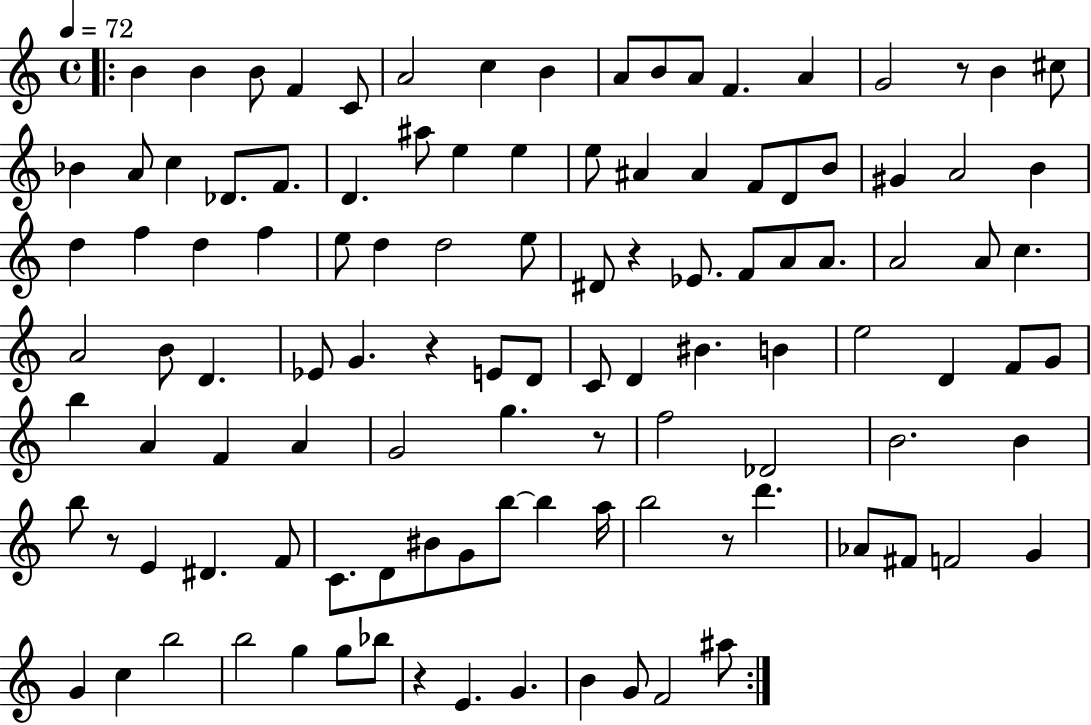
{
  \clef treble
  \time 4/4
  \defaultTimeSignature
  \key c \major
  \tempo 4 = 72
  \repeat volta 2 { \bar ".|:" b'4 b'4 b'8 f'4 c'8 | a'2 c''4 b'4 | a'8 b'8 a'8 f'4. a'4 | g'2 r8 b'4 cis''8 | \break bes'4 a'8 c''4 des'8. f'8. | d'4. ais''8 e''4 e''4 | e''8 ais'4 ais'4 f'8 d'8 b'8 | gis'4 a'2 b'4 | \break d''4 f''4 d''4 f''4 | e''8 d''4 d''2 e''8 | dis'8 r4 ees'8. f'8 a'8 a'8. | a'2 a'8 c''4. | \break a'2 b'8 d'4. | ees'8 g'4. r4 e'8 d'8 | c'8 d'4 bis'4. b'4 | e''2 d'4 f'8 g'8 | \break b''4 a'4 f'4 a'4 | g'2 g''4. r8 | f''2 des'2 | b'2. b'4 | \break b''8 r8 e'4 dis'4. f'8 | c'8. d'8 bis'8 g'8 b''8~ b''4 a''16 | b''2 r8 d'''4. | aes'8 fis'8 f'2 g'4 | \break g'4 c''4 b''2 | b''2 g''4 g''8 bes''8 | r4 e'4. g'4. | b'4 g'8 f'2 ais''8 | \break }
}